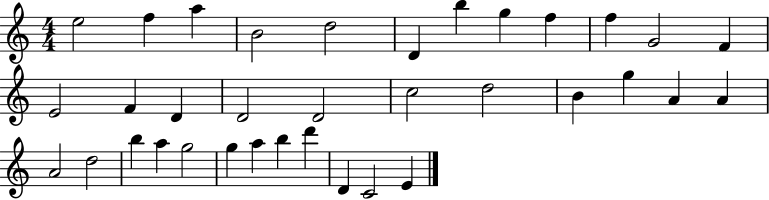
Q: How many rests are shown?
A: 0